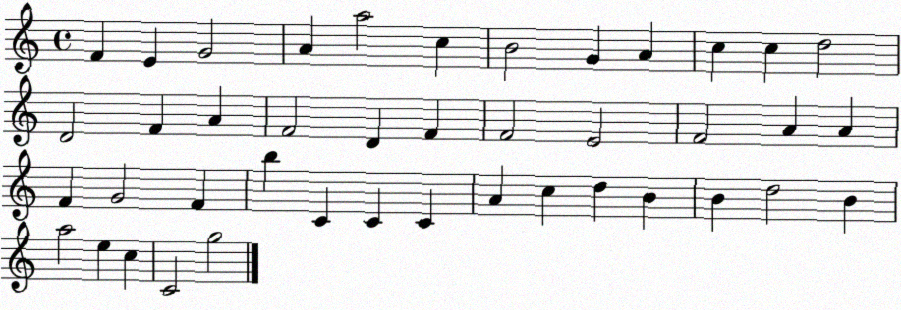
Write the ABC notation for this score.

X:1
T:
M:C
L:1/8
K:C
F2 E2 G4 | A2 a4 c2 | B4 G2 A2 | c2 c2 d4 |
D4 F2 A2 | F4 D2 F2 | F4 E4 | F4 A2 A2 |
F2 G4 F2 | b2 C2 C2 C2 | A2 c2 d2 B2 | B2 d4 B2 |
a4 e2 c2 | C4 g4 |]